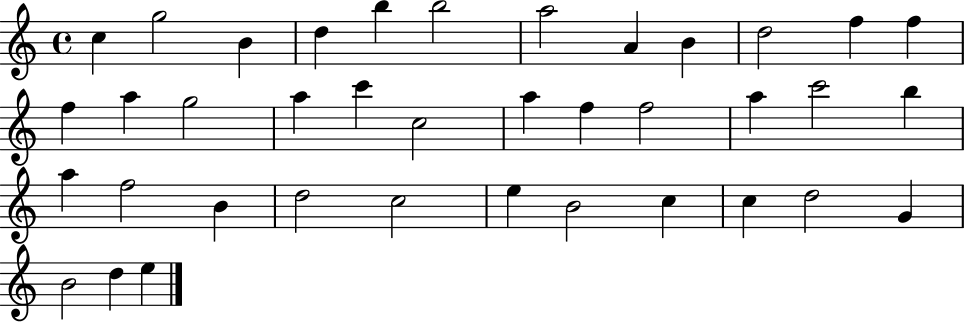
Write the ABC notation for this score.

X:1
T:
M:C
L:1/8
K:C
c2 g4 B2 | d2 b2 b4 | a4 A2 B2 | d4 f2 f2 |
f2 a2 g4 | a2 c'2 c4 | a2 f2 f4 | a2 c'4 b2 |
a2 f4 B2 | d4 c4 | e2 B4 c2 | c2 d4 G2 |
B4 d2 e2 |]